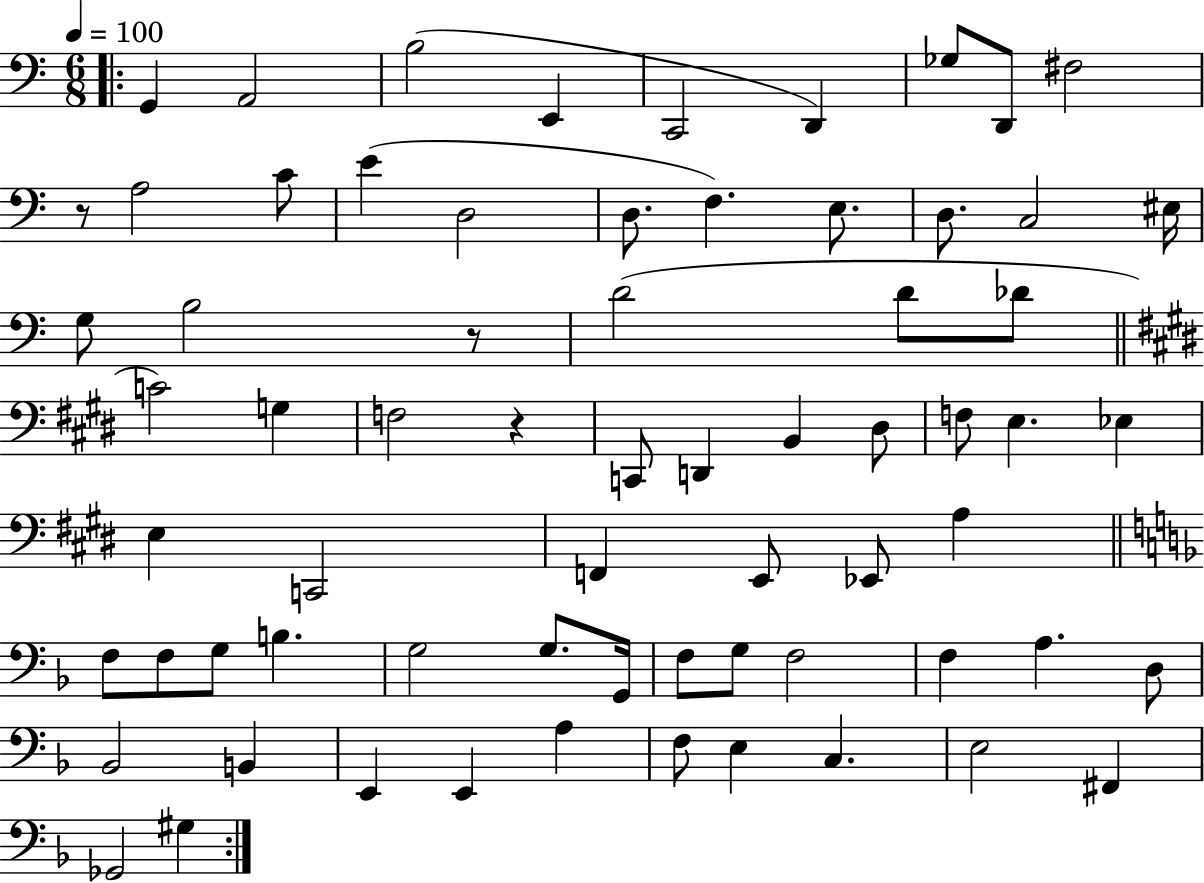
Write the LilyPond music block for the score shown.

{
  \clef bass
  \numericTimeSignature
  \time 6/8
  \key c \major
  \tempo 4 = 100
  \repeat volta 2 { \bar ".|:" g,4 a,2 | b2( e,4 | c,2 d,4) | ges8 d,8 fis2 | \break r8 a2 c'8 | e'4( d2 | d8. f4.) e8. | d8. c2 eis16 | \break g8 b2 r8 | d'2( d'8 des'8 | \bar "||" \break \key e \major c'2) g4 | f2 r4 | c,8 d,4 b,4 dis8 | f8 e4. ees4 | \break e4 c,2 | f,4 e,8 ees,8 a4 | \bar "||" \break \key f \major f8 f8 g8 b4. | g2 g8. g,16 | f8 g8 f2 | f4 a4. d8 | \break bes,2 b,4 | e,4 e,4 a4 | f8 e4 c4. | e2 fis,4 | \break ges,2 gis4 | }
}